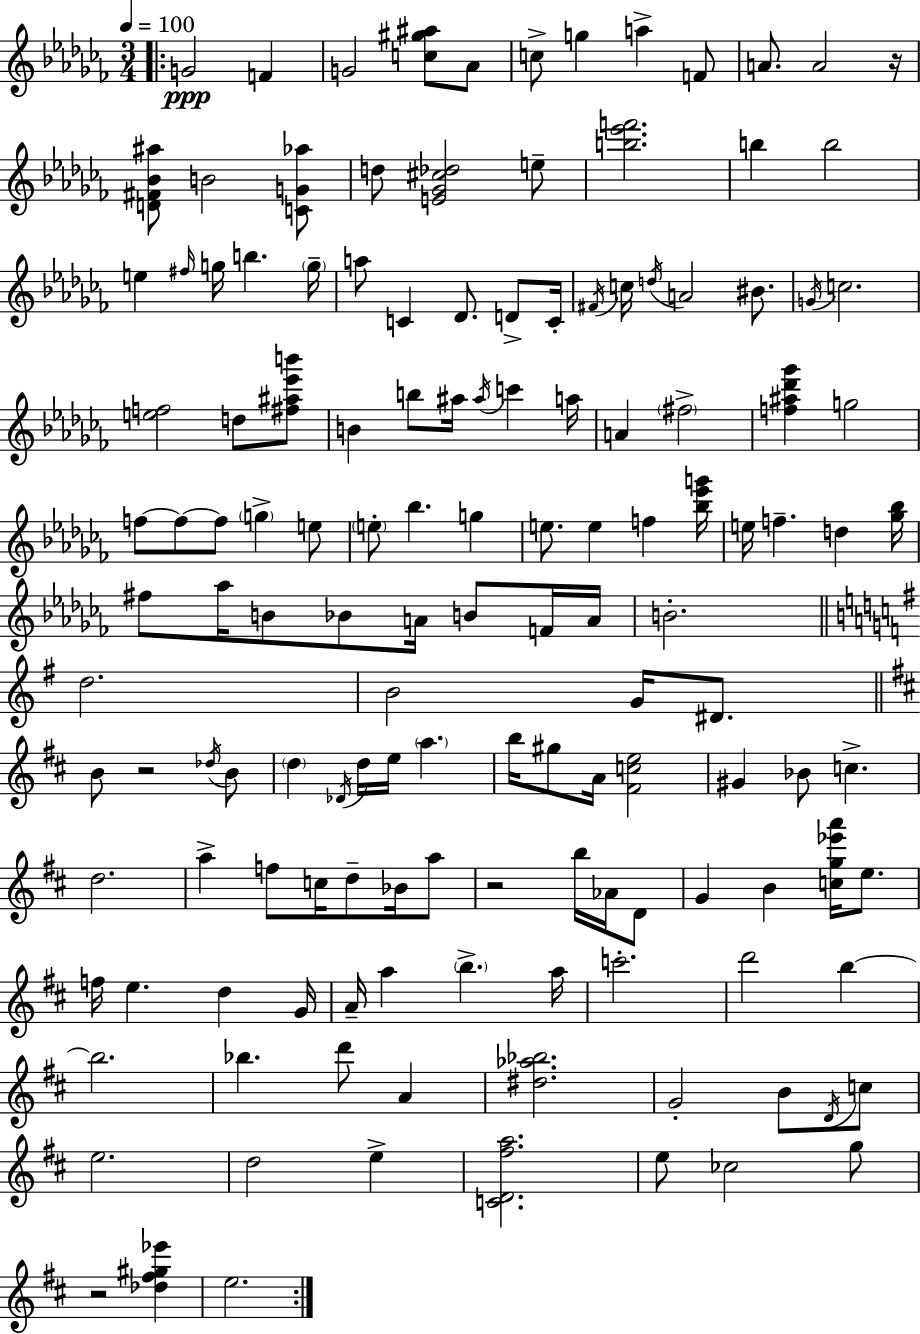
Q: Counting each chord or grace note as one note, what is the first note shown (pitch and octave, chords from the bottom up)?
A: G4